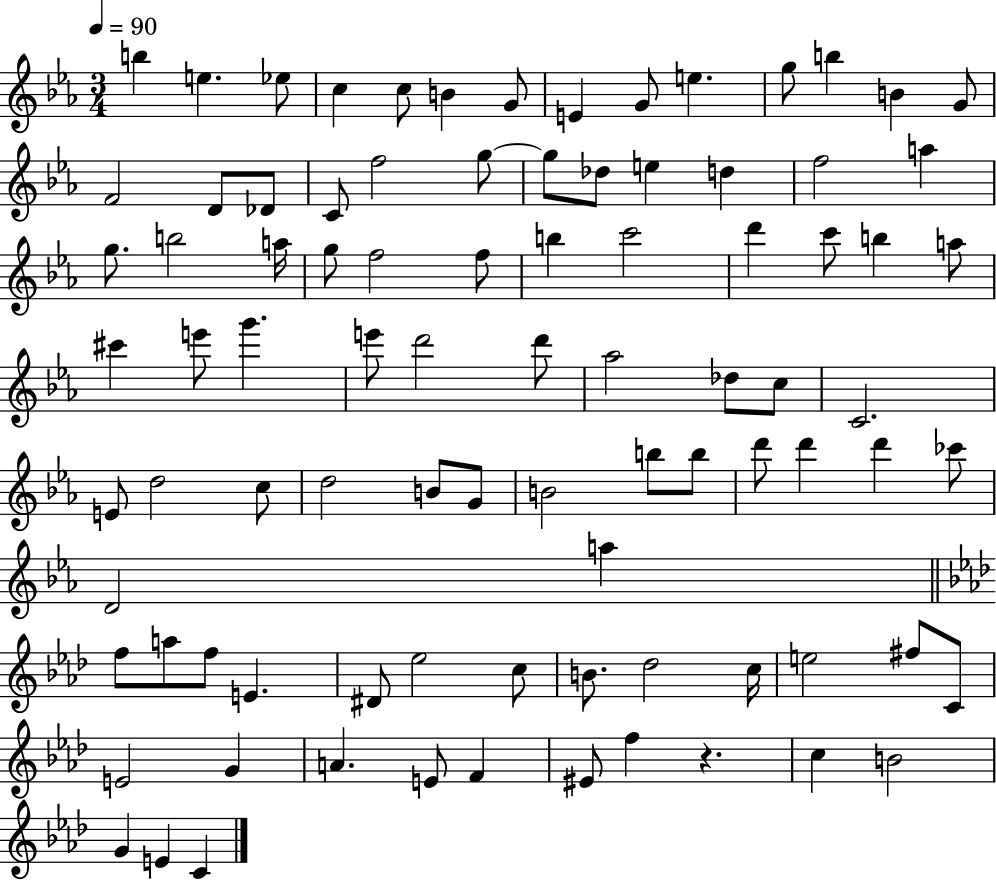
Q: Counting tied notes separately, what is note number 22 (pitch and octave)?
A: Db5